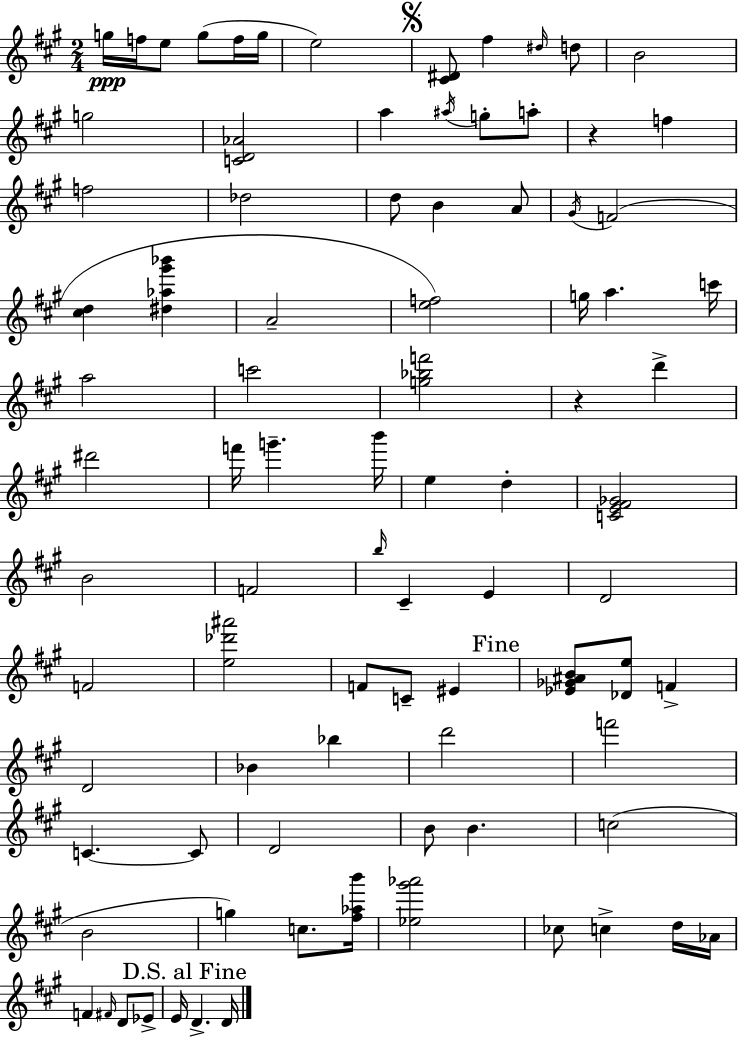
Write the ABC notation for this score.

X:1
T:
M:2/4
L:1/8
K:A
!ppp!=g/2 =f/2 e (=g =f/2 =g/2 | e4) !segno!| [C^D] f2 {^d/2} =d | B4 |
=g4 | [=CD_A]4 | a2 {/^a/2} .=g .=a | z2 =f2 |
=f4 | _d4 | d B2 A | {/G/2} (=F4 |
[cd]2 [^d_ag'_b']2 | !tenuto!A4 | [e=f]4) | =g/2 a3 =c'/2 |
a4 | =c'4 | [=g_b=f']4 | z2 !accent!d'2 |
^d'4 | =f'/2 !tenuto!=g'3 b'/2 | e2 .d2 | [=CEF_G]4 |
B4 | =F4 | {b/2} !tenuto!C2 E2 | D4 |
=F4 | [e_d'^a']4 | =F !tenuto!=C ^E2 "^Fine"| [_E_G^AB] [_D=e] !accent!=F2 |
D4 | _B2 _b2 | d'4 | =f'4 |
=C3- =C | D4 | B B3 | (=c4 |
B4 | =g2) =c3/2 [f_ab']/2 | [_eg'_a']4 | _c !accent!=c2 d/2 _A/2 |
=F2 {^F/2} D !accent!_E | E/2 !accent!D3 D/2 "^D.S. al Fine"|]